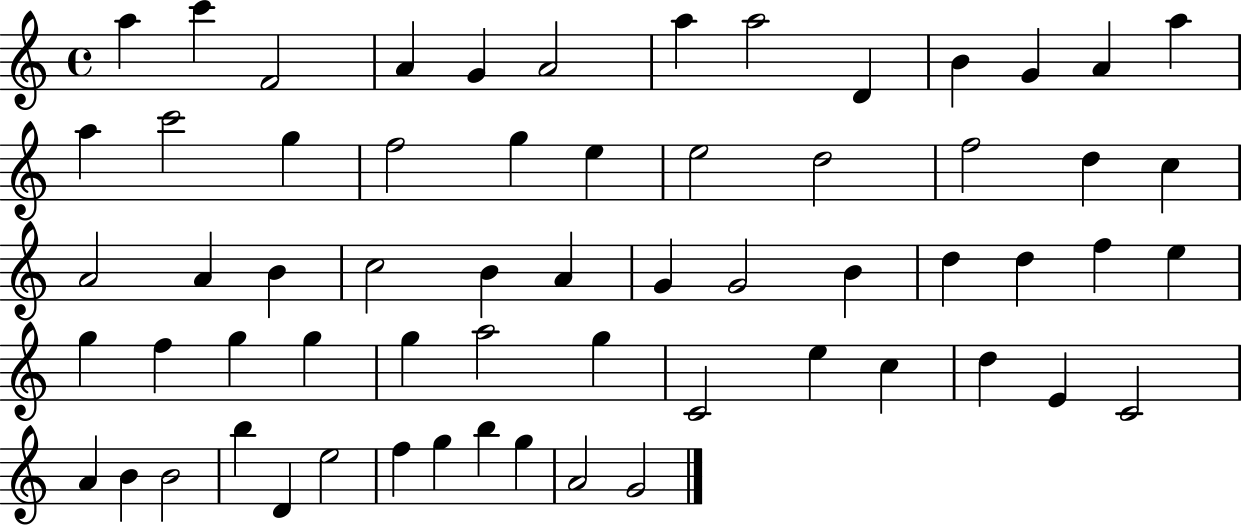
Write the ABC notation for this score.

X:1
T:
M:C
L:1/8
K:C
a2 c'2 F4 | A2 G2 A4 | a2 a4 D2 | B2 G2 A2 a2 |
a2 c'4 g2 | f4 g2 e2 | e4 d4 | f4 d2 c2 |
A4 A2 B2 | c4 B2 A2 | G2 G4 B2 | d2 d2 f2 e2 |
g2 f2 g2 g2 | g2 a4 g2 | C4 e2 c2 | d2 E2 C4 |
A2 B2 B4 | b2 D2 e4 | f2 g2 b2 g2 | A4 G4 |]